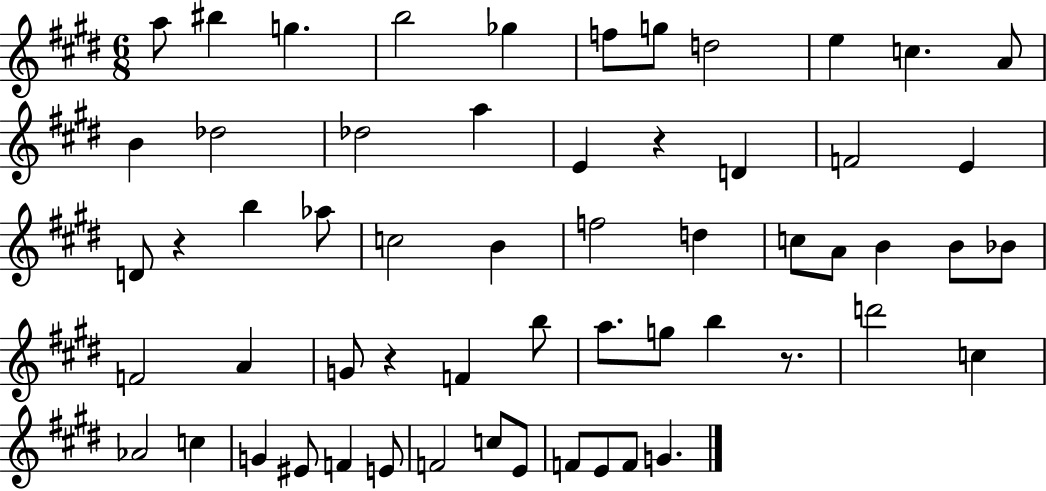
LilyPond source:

{
  \clef treble
  \numericTimeSignature
  \time 6/8
  \key e \major
  a''8 bis''4 g''4. | b''2 ges''4 | f''8 g''8 d''2 | e''4 c''4. a'8 | \break b'4 des''2 | des''2 a''4 | e'4 r4 d'4 | f'2 e'4 | \break d'8 r4 b''4 aes''8 | c''2 b'4 | f''2 d''4 | c''8 a'8 b'4 b'8 bes'8 | \break f'2 a'4 | g'8 r4 f'4 b''8 | a''8. g''8 b''4 r8. | d'''2 c''4 | \break aes'2 c''4 | g'4 eis'8 f'4 e'8 | f'2 c''8 e'8 | f'8 e'8 f'8 g'4. | \break \bar "|."
}